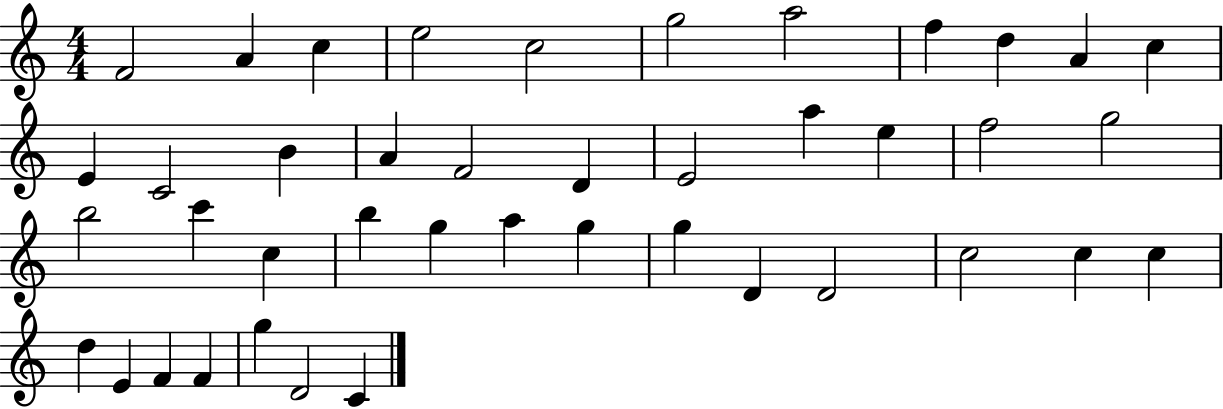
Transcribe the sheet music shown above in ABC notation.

X:1
T:
M:4/4
L:1/8
K:C
F4 A2 c2 | e4 c4 | g4 a4 | f2 d2 A2 c2 |
E2 C4 B2 | A2 F4 D2 | E4 a2 e2 | f4 g4 |
b4 c'2 c2 | b2 g2 a2 g2 | g2 D2 D4 | c4 c2 c2 |
d2 E2 F2 F2 | g2 D4 C2 |]